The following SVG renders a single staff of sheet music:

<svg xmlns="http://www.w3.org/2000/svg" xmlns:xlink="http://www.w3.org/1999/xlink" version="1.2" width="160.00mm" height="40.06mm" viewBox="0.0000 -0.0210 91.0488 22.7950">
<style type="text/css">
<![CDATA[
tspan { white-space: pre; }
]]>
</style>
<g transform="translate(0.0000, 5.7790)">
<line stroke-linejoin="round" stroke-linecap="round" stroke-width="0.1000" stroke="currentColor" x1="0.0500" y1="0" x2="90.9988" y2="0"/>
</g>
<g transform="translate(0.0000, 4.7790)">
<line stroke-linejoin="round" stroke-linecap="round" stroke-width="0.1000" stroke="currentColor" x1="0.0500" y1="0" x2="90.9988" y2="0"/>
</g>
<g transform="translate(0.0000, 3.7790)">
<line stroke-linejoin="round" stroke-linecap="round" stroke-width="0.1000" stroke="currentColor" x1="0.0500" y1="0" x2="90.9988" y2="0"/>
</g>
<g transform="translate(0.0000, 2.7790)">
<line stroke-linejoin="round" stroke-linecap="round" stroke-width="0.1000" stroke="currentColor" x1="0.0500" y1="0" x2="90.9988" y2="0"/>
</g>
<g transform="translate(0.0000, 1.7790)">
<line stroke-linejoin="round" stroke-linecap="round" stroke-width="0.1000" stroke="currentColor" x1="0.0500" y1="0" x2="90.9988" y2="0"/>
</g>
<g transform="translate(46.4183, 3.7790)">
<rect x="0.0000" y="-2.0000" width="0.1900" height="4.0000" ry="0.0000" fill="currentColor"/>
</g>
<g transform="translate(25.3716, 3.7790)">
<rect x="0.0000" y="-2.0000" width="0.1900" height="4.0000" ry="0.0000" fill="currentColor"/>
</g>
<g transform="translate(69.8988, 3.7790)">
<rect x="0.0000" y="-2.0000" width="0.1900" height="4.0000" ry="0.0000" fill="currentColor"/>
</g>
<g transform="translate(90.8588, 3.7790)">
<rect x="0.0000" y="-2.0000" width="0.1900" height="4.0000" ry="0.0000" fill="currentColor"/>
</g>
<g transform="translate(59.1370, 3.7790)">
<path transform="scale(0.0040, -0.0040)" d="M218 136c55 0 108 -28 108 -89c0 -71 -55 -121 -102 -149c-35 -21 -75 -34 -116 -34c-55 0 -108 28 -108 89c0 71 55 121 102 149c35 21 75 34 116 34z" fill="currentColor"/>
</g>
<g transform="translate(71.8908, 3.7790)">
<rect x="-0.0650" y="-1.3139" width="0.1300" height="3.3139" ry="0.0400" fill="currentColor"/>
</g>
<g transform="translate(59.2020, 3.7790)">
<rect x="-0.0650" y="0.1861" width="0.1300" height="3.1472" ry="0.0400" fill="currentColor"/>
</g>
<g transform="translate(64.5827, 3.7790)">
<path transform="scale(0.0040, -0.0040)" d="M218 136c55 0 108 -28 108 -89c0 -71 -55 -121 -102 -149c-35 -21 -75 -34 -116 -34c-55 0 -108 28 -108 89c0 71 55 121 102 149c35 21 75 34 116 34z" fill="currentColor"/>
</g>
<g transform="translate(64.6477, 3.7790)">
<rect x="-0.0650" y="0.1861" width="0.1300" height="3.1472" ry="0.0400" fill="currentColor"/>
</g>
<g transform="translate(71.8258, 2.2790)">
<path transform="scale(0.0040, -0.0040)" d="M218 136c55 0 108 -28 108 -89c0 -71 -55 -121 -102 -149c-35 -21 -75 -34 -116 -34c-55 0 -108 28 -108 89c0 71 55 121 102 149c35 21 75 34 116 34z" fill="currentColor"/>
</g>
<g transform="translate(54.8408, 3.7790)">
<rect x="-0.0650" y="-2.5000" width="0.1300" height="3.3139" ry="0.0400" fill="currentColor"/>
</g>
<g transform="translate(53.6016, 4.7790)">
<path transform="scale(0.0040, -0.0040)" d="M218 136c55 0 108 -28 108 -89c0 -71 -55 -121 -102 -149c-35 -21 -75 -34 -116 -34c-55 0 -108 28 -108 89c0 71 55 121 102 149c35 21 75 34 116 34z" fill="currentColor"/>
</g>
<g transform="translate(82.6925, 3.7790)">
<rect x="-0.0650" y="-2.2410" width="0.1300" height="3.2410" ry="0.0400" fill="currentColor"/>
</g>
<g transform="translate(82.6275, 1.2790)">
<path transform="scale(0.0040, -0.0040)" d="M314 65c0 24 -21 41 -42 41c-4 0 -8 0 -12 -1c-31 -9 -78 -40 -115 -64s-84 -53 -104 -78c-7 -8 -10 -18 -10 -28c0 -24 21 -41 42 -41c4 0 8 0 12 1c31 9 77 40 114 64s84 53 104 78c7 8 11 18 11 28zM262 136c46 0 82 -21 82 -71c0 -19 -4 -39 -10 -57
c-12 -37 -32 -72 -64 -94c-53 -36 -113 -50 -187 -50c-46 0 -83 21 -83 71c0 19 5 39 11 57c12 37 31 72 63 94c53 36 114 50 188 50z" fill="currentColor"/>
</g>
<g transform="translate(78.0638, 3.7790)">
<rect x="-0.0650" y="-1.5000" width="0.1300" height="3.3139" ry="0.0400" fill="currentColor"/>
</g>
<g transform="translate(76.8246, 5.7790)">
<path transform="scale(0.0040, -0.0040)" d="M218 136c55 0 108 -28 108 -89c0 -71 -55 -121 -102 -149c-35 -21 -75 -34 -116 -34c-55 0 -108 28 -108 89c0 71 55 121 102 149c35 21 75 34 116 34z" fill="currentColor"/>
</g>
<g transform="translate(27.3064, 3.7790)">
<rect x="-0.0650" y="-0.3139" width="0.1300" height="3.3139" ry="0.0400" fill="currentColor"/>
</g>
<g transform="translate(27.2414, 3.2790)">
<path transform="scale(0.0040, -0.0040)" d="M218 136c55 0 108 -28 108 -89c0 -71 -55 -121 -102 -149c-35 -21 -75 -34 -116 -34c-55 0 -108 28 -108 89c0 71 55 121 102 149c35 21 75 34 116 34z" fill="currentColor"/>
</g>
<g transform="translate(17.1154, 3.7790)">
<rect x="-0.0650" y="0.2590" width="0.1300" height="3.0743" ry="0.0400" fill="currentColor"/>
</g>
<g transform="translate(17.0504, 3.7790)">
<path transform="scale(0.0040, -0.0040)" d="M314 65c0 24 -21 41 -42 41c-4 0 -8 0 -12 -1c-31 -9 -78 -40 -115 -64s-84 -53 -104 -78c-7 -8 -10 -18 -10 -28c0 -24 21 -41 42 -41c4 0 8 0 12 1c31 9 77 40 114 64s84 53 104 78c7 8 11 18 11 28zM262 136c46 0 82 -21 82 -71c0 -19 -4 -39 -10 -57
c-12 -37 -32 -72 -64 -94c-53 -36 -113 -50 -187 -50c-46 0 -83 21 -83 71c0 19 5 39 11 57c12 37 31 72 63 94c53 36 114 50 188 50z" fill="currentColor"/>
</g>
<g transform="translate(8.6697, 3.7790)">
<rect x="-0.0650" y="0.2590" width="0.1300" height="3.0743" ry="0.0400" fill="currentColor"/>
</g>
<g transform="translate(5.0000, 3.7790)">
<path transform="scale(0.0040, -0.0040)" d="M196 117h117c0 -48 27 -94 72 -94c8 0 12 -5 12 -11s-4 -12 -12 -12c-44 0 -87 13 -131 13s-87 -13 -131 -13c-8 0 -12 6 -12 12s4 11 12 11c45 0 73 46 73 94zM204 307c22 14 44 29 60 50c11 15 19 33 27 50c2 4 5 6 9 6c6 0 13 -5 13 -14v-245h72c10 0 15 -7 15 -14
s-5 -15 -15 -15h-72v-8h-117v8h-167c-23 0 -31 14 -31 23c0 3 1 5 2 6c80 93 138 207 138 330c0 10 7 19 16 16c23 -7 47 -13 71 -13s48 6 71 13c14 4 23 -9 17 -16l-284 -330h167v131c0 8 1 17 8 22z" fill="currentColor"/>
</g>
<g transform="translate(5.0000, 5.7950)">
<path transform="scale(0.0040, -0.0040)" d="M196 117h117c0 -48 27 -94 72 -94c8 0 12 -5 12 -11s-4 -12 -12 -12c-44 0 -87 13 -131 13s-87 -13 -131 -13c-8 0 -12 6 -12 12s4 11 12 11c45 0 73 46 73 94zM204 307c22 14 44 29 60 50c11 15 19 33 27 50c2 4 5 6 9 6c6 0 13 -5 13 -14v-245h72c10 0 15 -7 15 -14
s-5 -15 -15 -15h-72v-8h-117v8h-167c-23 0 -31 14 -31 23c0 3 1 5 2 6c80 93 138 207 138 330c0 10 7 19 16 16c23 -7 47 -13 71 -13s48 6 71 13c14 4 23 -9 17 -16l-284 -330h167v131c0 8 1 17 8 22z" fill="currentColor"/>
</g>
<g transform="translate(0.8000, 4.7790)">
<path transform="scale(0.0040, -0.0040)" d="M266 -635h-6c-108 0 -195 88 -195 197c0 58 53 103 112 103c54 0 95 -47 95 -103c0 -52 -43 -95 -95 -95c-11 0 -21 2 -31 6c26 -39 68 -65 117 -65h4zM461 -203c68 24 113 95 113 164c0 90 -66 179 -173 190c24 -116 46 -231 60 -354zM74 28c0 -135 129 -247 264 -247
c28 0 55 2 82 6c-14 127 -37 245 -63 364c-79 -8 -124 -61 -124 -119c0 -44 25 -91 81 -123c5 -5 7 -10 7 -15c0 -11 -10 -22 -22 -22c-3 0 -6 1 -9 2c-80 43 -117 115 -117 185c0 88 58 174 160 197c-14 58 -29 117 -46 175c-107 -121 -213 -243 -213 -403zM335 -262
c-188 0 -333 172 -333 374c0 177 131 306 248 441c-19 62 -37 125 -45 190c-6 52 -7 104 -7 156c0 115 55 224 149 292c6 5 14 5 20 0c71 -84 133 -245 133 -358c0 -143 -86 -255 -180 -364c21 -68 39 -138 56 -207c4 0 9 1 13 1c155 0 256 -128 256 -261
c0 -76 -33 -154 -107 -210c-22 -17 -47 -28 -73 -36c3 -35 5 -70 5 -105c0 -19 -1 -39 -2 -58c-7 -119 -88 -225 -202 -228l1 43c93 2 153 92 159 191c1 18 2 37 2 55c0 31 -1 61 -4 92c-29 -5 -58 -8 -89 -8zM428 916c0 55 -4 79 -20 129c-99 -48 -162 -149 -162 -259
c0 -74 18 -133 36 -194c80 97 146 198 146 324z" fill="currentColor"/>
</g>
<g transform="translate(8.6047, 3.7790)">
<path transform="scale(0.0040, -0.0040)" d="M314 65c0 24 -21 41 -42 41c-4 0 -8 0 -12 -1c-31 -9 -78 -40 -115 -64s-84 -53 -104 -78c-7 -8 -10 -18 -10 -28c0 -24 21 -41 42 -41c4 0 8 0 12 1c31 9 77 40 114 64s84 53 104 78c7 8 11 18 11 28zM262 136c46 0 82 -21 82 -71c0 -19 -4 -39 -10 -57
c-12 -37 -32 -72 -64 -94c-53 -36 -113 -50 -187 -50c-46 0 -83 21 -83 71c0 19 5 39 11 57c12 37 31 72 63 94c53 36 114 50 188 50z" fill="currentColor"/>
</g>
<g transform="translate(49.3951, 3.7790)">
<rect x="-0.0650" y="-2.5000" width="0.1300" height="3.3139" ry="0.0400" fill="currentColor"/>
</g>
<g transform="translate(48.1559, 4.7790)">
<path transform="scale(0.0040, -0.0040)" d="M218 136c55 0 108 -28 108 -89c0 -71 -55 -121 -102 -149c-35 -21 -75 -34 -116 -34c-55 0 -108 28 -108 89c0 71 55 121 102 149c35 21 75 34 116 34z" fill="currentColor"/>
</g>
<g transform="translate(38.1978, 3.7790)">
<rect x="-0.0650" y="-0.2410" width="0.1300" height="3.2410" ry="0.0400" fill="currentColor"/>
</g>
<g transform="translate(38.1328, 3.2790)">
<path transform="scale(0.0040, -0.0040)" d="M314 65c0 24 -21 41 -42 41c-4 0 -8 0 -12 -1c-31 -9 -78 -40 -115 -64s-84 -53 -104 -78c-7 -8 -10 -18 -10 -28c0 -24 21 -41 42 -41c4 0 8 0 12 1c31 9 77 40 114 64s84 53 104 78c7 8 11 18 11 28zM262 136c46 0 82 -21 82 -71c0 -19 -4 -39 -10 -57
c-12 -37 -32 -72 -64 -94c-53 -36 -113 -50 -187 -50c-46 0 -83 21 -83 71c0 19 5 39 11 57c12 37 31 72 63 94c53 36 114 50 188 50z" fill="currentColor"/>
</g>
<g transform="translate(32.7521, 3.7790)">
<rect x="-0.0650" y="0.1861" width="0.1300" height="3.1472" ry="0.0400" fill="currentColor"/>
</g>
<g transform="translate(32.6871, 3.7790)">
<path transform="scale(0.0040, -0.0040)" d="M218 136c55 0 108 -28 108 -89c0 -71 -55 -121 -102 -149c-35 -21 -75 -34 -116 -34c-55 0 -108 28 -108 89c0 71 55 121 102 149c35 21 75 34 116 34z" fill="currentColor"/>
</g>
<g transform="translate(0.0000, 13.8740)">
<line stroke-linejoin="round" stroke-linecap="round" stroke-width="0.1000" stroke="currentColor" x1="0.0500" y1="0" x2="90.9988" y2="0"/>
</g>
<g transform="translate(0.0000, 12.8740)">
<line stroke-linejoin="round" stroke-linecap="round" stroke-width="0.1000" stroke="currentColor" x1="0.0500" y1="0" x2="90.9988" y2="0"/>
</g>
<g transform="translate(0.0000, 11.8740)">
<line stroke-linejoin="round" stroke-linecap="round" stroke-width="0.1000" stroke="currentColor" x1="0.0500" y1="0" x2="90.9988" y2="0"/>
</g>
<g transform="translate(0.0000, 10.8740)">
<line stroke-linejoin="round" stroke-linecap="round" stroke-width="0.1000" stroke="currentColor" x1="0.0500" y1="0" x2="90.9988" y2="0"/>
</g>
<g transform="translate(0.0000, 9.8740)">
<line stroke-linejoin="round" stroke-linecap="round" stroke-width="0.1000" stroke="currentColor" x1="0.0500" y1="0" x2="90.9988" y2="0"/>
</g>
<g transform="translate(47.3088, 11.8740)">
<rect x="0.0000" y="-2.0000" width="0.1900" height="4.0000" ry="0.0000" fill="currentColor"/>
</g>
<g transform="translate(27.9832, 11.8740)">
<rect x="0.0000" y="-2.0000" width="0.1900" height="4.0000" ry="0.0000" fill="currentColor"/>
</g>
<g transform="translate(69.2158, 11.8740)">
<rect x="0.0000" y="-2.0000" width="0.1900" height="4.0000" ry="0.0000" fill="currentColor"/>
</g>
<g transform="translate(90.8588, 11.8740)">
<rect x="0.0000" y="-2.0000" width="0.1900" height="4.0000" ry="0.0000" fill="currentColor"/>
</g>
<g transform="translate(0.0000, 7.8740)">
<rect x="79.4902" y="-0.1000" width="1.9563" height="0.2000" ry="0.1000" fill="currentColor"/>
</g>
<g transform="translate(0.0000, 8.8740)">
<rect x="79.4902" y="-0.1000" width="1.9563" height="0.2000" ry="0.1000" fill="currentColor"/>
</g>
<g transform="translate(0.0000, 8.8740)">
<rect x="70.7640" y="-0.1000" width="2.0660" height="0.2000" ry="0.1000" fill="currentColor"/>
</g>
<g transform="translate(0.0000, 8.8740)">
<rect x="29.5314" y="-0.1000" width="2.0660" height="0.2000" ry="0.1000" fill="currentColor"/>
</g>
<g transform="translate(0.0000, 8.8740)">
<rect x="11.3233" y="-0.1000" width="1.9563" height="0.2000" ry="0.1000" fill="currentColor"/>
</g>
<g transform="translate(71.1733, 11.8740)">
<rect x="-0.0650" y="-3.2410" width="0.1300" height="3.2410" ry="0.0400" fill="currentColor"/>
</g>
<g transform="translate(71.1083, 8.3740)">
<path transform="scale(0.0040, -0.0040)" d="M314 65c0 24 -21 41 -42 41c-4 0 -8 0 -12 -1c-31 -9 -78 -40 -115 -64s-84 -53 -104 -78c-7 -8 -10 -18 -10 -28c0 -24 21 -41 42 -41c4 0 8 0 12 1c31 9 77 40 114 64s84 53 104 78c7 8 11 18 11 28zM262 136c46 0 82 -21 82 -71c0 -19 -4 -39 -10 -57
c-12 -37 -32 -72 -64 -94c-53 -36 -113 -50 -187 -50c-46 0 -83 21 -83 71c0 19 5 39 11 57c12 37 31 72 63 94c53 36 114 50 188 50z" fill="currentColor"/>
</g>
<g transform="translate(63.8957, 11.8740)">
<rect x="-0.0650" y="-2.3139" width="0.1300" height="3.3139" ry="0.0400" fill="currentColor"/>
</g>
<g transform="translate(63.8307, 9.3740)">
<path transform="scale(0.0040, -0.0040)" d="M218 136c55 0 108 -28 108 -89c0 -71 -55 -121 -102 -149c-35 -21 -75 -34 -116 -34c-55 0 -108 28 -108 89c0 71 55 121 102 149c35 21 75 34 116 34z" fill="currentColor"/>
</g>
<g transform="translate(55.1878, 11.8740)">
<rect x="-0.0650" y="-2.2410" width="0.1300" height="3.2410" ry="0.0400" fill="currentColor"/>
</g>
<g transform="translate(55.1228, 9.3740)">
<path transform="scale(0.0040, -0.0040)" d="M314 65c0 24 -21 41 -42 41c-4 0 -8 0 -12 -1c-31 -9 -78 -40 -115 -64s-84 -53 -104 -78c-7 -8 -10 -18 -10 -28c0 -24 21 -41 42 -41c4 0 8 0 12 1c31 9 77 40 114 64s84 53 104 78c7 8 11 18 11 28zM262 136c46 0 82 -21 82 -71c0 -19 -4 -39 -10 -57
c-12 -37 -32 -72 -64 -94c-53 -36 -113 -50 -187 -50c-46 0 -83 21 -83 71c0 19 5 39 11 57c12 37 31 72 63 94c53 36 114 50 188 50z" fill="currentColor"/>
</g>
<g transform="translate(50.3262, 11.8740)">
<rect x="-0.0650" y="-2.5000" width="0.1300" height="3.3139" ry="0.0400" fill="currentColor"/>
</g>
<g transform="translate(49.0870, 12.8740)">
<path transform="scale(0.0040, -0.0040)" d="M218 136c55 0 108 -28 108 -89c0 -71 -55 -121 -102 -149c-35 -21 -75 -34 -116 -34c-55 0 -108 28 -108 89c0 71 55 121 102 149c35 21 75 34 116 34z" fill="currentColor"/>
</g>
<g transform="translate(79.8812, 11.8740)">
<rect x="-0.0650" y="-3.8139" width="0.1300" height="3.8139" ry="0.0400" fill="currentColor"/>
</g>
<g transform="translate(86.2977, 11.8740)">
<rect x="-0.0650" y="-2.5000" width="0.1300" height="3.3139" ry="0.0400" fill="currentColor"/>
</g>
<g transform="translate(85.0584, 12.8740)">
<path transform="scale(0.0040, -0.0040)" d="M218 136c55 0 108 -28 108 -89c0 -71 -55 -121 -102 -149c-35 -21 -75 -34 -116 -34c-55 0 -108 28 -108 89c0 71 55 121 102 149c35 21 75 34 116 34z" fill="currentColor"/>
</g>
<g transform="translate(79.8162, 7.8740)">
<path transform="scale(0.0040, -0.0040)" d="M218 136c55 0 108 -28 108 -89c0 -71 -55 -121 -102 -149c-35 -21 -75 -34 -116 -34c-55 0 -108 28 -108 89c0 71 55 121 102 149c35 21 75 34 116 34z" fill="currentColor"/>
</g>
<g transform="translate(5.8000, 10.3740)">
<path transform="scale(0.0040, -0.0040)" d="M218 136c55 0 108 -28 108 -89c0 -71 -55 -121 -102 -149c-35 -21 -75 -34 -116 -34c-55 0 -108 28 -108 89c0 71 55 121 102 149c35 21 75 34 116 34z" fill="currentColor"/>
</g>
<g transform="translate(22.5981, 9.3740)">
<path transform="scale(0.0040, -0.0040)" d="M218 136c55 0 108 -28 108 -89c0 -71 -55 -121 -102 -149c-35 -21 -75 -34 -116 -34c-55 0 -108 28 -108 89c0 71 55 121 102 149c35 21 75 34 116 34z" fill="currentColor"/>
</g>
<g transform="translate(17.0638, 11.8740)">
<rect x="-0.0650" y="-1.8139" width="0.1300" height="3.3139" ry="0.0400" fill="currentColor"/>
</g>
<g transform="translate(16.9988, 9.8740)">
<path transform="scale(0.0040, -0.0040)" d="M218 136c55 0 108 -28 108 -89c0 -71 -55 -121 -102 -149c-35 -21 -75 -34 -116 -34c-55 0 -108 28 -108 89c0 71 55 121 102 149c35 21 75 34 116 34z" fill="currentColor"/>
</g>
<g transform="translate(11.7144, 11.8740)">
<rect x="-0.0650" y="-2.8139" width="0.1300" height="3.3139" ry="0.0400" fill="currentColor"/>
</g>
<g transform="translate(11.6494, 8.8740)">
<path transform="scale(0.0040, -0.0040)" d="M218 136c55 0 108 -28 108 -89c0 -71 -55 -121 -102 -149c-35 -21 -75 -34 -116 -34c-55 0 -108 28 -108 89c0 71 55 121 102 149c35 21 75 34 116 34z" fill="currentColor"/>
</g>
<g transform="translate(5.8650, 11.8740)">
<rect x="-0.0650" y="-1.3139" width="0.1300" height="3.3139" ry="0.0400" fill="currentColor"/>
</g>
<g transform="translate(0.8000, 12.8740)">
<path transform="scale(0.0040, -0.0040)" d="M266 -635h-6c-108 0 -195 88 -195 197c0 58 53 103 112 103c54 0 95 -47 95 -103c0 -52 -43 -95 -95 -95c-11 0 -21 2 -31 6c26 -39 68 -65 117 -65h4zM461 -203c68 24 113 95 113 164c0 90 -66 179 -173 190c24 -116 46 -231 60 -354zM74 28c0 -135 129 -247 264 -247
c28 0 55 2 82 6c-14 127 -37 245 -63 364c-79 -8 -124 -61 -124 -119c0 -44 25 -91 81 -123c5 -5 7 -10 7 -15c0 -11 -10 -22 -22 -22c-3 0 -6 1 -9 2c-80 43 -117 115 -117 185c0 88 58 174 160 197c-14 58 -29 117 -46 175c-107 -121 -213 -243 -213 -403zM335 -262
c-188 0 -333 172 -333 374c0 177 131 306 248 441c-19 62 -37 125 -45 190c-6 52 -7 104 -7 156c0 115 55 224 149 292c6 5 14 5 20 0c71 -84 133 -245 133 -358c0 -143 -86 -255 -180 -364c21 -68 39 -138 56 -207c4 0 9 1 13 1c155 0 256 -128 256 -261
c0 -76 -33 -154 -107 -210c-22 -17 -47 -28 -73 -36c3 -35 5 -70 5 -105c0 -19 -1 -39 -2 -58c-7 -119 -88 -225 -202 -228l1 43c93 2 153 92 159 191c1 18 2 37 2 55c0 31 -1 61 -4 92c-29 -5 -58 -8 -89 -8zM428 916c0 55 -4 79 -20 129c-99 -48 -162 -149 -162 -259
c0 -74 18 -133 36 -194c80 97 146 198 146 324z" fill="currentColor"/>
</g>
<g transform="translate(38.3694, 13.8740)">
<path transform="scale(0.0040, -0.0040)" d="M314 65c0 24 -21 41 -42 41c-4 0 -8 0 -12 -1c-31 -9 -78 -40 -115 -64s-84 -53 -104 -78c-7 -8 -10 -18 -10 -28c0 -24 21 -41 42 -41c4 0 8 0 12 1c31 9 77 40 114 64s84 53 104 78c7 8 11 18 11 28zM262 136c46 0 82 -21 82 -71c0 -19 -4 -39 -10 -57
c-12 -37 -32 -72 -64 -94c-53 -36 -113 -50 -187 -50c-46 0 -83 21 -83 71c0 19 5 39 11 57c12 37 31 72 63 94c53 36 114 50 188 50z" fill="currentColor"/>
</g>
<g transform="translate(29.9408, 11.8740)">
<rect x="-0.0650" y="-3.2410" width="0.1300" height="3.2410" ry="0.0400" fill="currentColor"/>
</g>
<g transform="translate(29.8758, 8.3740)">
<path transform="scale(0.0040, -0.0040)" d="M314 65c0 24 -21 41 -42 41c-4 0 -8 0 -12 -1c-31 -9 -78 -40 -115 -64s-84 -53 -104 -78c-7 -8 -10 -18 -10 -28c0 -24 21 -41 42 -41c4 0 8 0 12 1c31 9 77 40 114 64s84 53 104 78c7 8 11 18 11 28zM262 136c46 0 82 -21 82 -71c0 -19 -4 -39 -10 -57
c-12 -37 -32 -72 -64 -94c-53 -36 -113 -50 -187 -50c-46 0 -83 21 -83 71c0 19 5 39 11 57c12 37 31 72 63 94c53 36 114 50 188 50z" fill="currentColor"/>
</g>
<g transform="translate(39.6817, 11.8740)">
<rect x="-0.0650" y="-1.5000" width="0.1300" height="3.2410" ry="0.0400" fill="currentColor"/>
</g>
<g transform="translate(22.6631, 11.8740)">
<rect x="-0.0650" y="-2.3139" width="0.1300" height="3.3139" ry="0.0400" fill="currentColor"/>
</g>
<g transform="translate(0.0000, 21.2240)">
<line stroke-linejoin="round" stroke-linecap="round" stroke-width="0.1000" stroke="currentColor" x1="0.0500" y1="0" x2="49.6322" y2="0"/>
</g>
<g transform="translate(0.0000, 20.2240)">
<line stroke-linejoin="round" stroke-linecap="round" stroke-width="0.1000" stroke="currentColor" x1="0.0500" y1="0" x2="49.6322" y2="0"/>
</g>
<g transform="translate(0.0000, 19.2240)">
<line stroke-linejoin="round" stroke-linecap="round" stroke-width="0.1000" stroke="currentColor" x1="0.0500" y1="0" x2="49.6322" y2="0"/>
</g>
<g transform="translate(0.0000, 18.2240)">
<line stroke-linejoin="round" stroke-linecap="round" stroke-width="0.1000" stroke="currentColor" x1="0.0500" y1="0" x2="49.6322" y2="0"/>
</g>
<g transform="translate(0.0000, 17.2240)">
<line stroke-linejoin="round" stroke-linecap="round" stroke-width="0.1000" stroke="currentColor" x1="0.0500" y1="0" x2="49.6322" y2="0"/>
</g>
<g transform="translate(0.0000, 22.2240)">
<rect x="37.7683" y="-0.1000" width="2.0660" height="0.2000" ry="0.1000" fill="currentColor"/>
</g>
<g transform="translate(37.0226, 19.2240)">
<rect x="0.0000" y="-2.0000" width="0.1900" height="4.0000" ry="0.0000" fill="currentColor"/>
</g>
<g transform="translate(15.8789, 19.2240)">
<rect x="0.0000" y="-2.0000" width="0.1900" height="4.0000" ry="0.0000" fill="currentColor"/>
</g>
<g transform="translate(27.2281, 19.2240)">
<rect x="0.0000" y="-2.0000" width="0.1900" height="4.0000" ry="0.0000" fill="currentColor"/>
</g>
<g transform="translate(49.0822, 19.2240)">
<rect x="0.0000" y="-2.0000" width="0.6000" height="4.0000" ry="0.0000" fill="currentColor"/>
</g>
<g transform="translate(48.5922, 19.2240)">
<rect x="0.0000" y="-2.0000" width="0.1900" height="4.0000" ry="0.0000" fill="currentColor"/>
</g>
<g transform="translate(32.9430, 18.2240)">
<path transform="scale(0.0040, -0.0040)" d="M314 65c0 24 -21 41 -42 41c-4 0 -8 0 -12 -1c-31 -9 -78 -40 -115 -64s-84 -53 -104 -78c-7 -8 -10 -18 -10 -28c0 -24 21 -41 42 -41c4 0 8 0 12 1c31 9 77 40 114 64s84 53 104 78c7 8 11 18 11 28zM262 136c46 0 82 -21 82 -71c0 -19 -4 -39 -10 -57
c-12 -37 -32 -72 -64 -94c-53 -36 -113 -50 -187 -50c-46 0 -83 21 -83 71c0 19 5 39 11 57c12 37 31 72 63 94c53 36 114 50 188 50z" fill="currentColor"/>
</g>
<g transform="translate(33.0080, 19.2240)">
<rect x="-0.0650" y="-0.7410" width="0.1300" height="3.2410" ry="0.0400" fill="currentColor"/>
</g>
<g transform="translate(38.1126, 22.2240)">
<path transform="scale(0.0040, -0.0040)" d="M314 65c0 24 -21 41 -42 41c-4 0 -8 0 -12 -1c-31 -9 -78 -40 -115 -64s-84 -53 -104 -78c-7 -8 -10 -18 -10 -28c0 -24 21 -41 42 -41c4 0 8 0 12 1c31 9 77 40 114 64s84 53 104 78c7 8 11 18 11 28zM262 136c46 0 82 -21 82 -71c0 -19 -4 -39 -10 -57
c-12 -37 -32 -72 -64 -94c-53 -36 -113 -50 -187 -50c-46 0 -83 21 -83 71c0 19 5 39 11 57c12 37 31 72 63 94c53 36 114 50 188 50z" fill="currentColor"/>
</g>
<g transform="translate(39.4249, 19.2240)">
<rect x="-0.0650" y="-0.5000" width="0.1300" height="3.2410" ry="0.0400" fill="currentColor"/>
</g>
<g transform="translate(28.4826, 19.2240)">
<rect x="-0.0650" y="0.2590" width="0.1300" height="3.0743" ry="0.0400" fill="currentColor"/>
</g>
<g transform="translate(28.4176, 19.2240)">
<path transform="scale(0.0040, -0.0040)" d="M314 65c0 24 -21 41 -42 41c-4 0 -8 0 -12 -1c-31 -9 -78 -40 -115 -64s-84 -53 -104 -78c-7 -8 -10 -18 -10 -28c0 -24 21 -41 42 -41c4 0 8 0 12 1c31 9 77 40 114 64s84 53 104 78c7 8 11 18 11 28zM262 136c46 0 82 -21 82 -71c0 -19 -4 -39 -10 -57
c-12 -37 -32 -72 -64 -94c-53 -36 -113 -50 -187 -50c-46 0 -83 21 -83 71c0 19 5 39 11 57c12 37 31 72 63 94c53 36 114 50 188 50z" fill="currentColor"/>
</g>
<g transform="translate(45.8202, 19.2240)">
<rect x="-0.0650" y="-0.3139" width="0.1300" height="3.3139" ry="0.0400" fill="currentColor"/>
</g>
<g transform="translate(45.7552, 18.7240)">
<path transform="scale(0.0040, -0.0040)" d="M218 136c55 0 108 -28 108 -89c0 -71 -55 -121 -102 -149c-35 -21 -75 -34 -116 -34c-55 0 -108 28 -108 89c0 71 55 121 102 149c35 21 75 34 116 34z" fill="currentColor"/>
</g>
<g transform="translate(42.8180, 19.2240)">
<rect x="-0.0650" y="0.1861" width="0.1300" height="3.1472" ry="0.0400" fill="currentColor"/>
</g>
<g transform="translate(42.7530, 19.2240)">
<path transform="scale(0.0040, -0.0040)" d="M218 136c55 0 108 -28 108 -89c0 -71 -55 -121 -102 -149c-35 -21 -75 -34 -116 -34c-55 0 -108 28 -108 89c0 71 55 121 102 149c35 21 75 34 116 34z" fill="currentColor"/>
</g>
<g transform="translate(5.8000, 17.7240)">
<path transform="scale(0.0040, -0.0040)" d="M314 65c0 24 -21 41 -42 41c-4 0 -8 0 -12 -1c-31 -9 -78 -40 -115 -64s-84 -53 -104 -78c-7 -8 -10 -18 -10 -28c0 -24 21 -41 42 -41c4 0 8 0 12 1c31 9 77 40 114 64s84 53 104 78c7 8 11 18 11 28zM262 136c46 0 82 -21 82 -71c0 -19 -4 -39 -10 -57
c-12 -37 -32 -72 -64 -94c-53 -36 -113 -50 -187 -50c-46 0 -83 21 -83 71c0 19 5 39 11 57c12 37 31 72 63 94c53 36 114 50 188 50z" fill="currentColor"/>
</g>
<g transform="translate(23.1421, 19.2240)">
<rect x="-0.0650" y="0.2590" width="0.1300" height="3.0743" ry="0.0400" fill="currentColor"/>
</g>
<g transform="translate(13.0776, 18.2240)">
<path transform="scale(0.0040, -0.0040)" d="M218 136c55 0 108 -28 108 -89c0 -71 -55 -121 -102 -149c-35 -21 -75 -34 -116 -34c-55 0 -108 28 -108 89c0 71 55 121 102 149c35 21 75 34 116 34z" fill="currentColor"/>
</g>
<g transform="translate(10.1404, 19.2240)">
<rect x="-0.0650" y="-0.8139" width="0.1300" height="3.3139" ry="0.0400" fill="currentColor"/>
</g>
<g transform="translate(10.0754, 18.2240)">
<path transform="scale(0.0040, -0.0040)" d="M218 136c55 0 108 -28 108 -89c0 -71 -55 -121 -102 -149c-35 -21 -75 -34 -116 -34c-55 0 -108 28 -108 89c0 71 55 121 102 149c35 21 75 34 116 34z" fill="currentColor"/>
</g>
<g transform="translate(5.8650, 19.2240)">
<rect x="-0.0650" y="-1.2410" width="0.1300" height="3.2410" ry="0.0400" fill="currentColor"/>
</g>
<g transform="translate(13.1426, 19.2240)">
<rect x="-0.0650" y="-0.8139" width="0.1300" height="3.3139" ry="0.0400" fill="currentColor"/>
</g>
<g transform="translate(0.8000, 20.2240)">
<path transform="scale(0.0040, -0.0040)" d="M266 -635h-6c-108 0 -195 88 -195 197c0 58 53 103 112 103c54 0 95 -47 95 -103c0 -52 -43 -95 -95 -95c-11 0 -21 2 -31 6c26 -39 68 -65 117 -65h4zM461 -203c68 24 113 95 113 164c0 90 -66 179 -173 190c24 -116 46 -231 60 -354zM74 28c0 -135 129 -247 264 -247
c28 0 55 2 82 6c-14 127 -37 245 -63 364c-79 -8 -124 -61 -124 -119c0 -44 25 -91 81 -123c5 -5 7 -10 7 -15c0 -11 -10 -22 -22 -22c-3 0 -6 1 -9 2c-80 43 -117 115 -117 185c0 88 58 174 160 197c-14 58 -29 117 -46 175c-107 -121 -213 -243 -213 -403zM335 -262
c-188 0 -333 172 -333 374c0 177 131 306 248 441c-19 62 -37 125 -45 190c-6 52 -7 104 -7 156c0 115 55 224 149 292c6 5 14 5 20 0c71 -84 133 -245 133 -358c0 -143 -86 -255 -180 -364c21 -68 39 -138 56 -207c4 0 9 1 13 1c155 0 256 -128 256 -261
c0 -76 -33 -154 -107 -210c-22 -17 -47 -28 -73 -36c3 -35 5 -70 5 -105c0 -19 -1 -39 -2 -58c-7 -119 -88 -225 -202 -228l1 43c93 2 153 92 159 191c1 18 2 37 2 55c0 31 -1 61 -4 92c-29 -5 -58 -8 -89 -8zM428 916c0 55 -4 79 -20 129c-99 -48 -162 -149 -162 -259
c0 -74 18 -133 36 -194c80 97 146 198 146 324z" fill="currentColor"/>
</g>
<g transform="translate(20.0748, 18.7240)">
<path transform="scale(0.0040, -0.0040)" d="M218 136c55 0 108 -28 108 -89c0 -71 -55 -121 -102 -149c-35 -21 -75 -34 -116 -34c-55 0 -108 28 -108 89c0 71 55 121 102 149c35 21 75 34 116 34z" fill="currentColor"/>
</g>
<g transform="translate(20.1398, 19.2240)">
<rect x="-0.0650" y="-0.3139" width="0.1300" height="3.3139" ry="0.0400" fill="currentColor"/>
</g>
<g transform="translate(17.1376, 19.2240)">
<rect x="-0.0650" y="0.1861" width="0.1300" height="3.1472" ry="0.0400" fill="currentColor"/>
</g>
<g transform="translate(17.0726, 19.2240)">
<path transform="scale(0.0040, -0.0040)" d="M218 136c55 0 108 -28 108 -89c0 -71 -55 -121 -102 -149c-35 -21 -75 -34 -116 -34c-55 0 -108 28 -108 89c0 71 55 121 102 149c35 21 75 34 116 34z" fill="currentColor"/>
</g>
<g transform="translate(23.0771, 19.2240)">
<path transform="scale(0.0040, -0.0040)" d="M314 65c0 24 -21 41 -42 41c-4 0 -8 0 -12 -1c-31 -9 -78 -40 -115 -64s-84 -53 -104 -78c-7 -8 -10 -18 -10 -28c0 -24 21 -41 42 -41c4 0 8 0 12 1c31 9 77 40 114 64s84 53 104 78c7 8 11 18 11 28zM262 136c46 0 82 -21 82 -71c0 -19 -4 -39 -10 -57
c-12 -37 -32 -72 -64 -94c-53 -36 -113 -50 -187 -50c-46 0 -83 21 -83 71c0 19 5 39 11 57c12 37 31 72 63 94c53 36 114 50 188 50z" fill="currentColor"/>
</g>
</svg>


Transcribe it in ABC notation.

X:1
T:
M:4/4
L:1/8
K:C
B4 B4 | c2 B2 c4 | G2 G2 B2 B2 | e2 E2 g4 |
e2 a2 f2 g2 | b4 E4 | G2 g4 g2 | b4 c'2 G2 |
e4 d2 d2 | B2 c2 B4 | B4 d4 | C4 B2 c2 |]